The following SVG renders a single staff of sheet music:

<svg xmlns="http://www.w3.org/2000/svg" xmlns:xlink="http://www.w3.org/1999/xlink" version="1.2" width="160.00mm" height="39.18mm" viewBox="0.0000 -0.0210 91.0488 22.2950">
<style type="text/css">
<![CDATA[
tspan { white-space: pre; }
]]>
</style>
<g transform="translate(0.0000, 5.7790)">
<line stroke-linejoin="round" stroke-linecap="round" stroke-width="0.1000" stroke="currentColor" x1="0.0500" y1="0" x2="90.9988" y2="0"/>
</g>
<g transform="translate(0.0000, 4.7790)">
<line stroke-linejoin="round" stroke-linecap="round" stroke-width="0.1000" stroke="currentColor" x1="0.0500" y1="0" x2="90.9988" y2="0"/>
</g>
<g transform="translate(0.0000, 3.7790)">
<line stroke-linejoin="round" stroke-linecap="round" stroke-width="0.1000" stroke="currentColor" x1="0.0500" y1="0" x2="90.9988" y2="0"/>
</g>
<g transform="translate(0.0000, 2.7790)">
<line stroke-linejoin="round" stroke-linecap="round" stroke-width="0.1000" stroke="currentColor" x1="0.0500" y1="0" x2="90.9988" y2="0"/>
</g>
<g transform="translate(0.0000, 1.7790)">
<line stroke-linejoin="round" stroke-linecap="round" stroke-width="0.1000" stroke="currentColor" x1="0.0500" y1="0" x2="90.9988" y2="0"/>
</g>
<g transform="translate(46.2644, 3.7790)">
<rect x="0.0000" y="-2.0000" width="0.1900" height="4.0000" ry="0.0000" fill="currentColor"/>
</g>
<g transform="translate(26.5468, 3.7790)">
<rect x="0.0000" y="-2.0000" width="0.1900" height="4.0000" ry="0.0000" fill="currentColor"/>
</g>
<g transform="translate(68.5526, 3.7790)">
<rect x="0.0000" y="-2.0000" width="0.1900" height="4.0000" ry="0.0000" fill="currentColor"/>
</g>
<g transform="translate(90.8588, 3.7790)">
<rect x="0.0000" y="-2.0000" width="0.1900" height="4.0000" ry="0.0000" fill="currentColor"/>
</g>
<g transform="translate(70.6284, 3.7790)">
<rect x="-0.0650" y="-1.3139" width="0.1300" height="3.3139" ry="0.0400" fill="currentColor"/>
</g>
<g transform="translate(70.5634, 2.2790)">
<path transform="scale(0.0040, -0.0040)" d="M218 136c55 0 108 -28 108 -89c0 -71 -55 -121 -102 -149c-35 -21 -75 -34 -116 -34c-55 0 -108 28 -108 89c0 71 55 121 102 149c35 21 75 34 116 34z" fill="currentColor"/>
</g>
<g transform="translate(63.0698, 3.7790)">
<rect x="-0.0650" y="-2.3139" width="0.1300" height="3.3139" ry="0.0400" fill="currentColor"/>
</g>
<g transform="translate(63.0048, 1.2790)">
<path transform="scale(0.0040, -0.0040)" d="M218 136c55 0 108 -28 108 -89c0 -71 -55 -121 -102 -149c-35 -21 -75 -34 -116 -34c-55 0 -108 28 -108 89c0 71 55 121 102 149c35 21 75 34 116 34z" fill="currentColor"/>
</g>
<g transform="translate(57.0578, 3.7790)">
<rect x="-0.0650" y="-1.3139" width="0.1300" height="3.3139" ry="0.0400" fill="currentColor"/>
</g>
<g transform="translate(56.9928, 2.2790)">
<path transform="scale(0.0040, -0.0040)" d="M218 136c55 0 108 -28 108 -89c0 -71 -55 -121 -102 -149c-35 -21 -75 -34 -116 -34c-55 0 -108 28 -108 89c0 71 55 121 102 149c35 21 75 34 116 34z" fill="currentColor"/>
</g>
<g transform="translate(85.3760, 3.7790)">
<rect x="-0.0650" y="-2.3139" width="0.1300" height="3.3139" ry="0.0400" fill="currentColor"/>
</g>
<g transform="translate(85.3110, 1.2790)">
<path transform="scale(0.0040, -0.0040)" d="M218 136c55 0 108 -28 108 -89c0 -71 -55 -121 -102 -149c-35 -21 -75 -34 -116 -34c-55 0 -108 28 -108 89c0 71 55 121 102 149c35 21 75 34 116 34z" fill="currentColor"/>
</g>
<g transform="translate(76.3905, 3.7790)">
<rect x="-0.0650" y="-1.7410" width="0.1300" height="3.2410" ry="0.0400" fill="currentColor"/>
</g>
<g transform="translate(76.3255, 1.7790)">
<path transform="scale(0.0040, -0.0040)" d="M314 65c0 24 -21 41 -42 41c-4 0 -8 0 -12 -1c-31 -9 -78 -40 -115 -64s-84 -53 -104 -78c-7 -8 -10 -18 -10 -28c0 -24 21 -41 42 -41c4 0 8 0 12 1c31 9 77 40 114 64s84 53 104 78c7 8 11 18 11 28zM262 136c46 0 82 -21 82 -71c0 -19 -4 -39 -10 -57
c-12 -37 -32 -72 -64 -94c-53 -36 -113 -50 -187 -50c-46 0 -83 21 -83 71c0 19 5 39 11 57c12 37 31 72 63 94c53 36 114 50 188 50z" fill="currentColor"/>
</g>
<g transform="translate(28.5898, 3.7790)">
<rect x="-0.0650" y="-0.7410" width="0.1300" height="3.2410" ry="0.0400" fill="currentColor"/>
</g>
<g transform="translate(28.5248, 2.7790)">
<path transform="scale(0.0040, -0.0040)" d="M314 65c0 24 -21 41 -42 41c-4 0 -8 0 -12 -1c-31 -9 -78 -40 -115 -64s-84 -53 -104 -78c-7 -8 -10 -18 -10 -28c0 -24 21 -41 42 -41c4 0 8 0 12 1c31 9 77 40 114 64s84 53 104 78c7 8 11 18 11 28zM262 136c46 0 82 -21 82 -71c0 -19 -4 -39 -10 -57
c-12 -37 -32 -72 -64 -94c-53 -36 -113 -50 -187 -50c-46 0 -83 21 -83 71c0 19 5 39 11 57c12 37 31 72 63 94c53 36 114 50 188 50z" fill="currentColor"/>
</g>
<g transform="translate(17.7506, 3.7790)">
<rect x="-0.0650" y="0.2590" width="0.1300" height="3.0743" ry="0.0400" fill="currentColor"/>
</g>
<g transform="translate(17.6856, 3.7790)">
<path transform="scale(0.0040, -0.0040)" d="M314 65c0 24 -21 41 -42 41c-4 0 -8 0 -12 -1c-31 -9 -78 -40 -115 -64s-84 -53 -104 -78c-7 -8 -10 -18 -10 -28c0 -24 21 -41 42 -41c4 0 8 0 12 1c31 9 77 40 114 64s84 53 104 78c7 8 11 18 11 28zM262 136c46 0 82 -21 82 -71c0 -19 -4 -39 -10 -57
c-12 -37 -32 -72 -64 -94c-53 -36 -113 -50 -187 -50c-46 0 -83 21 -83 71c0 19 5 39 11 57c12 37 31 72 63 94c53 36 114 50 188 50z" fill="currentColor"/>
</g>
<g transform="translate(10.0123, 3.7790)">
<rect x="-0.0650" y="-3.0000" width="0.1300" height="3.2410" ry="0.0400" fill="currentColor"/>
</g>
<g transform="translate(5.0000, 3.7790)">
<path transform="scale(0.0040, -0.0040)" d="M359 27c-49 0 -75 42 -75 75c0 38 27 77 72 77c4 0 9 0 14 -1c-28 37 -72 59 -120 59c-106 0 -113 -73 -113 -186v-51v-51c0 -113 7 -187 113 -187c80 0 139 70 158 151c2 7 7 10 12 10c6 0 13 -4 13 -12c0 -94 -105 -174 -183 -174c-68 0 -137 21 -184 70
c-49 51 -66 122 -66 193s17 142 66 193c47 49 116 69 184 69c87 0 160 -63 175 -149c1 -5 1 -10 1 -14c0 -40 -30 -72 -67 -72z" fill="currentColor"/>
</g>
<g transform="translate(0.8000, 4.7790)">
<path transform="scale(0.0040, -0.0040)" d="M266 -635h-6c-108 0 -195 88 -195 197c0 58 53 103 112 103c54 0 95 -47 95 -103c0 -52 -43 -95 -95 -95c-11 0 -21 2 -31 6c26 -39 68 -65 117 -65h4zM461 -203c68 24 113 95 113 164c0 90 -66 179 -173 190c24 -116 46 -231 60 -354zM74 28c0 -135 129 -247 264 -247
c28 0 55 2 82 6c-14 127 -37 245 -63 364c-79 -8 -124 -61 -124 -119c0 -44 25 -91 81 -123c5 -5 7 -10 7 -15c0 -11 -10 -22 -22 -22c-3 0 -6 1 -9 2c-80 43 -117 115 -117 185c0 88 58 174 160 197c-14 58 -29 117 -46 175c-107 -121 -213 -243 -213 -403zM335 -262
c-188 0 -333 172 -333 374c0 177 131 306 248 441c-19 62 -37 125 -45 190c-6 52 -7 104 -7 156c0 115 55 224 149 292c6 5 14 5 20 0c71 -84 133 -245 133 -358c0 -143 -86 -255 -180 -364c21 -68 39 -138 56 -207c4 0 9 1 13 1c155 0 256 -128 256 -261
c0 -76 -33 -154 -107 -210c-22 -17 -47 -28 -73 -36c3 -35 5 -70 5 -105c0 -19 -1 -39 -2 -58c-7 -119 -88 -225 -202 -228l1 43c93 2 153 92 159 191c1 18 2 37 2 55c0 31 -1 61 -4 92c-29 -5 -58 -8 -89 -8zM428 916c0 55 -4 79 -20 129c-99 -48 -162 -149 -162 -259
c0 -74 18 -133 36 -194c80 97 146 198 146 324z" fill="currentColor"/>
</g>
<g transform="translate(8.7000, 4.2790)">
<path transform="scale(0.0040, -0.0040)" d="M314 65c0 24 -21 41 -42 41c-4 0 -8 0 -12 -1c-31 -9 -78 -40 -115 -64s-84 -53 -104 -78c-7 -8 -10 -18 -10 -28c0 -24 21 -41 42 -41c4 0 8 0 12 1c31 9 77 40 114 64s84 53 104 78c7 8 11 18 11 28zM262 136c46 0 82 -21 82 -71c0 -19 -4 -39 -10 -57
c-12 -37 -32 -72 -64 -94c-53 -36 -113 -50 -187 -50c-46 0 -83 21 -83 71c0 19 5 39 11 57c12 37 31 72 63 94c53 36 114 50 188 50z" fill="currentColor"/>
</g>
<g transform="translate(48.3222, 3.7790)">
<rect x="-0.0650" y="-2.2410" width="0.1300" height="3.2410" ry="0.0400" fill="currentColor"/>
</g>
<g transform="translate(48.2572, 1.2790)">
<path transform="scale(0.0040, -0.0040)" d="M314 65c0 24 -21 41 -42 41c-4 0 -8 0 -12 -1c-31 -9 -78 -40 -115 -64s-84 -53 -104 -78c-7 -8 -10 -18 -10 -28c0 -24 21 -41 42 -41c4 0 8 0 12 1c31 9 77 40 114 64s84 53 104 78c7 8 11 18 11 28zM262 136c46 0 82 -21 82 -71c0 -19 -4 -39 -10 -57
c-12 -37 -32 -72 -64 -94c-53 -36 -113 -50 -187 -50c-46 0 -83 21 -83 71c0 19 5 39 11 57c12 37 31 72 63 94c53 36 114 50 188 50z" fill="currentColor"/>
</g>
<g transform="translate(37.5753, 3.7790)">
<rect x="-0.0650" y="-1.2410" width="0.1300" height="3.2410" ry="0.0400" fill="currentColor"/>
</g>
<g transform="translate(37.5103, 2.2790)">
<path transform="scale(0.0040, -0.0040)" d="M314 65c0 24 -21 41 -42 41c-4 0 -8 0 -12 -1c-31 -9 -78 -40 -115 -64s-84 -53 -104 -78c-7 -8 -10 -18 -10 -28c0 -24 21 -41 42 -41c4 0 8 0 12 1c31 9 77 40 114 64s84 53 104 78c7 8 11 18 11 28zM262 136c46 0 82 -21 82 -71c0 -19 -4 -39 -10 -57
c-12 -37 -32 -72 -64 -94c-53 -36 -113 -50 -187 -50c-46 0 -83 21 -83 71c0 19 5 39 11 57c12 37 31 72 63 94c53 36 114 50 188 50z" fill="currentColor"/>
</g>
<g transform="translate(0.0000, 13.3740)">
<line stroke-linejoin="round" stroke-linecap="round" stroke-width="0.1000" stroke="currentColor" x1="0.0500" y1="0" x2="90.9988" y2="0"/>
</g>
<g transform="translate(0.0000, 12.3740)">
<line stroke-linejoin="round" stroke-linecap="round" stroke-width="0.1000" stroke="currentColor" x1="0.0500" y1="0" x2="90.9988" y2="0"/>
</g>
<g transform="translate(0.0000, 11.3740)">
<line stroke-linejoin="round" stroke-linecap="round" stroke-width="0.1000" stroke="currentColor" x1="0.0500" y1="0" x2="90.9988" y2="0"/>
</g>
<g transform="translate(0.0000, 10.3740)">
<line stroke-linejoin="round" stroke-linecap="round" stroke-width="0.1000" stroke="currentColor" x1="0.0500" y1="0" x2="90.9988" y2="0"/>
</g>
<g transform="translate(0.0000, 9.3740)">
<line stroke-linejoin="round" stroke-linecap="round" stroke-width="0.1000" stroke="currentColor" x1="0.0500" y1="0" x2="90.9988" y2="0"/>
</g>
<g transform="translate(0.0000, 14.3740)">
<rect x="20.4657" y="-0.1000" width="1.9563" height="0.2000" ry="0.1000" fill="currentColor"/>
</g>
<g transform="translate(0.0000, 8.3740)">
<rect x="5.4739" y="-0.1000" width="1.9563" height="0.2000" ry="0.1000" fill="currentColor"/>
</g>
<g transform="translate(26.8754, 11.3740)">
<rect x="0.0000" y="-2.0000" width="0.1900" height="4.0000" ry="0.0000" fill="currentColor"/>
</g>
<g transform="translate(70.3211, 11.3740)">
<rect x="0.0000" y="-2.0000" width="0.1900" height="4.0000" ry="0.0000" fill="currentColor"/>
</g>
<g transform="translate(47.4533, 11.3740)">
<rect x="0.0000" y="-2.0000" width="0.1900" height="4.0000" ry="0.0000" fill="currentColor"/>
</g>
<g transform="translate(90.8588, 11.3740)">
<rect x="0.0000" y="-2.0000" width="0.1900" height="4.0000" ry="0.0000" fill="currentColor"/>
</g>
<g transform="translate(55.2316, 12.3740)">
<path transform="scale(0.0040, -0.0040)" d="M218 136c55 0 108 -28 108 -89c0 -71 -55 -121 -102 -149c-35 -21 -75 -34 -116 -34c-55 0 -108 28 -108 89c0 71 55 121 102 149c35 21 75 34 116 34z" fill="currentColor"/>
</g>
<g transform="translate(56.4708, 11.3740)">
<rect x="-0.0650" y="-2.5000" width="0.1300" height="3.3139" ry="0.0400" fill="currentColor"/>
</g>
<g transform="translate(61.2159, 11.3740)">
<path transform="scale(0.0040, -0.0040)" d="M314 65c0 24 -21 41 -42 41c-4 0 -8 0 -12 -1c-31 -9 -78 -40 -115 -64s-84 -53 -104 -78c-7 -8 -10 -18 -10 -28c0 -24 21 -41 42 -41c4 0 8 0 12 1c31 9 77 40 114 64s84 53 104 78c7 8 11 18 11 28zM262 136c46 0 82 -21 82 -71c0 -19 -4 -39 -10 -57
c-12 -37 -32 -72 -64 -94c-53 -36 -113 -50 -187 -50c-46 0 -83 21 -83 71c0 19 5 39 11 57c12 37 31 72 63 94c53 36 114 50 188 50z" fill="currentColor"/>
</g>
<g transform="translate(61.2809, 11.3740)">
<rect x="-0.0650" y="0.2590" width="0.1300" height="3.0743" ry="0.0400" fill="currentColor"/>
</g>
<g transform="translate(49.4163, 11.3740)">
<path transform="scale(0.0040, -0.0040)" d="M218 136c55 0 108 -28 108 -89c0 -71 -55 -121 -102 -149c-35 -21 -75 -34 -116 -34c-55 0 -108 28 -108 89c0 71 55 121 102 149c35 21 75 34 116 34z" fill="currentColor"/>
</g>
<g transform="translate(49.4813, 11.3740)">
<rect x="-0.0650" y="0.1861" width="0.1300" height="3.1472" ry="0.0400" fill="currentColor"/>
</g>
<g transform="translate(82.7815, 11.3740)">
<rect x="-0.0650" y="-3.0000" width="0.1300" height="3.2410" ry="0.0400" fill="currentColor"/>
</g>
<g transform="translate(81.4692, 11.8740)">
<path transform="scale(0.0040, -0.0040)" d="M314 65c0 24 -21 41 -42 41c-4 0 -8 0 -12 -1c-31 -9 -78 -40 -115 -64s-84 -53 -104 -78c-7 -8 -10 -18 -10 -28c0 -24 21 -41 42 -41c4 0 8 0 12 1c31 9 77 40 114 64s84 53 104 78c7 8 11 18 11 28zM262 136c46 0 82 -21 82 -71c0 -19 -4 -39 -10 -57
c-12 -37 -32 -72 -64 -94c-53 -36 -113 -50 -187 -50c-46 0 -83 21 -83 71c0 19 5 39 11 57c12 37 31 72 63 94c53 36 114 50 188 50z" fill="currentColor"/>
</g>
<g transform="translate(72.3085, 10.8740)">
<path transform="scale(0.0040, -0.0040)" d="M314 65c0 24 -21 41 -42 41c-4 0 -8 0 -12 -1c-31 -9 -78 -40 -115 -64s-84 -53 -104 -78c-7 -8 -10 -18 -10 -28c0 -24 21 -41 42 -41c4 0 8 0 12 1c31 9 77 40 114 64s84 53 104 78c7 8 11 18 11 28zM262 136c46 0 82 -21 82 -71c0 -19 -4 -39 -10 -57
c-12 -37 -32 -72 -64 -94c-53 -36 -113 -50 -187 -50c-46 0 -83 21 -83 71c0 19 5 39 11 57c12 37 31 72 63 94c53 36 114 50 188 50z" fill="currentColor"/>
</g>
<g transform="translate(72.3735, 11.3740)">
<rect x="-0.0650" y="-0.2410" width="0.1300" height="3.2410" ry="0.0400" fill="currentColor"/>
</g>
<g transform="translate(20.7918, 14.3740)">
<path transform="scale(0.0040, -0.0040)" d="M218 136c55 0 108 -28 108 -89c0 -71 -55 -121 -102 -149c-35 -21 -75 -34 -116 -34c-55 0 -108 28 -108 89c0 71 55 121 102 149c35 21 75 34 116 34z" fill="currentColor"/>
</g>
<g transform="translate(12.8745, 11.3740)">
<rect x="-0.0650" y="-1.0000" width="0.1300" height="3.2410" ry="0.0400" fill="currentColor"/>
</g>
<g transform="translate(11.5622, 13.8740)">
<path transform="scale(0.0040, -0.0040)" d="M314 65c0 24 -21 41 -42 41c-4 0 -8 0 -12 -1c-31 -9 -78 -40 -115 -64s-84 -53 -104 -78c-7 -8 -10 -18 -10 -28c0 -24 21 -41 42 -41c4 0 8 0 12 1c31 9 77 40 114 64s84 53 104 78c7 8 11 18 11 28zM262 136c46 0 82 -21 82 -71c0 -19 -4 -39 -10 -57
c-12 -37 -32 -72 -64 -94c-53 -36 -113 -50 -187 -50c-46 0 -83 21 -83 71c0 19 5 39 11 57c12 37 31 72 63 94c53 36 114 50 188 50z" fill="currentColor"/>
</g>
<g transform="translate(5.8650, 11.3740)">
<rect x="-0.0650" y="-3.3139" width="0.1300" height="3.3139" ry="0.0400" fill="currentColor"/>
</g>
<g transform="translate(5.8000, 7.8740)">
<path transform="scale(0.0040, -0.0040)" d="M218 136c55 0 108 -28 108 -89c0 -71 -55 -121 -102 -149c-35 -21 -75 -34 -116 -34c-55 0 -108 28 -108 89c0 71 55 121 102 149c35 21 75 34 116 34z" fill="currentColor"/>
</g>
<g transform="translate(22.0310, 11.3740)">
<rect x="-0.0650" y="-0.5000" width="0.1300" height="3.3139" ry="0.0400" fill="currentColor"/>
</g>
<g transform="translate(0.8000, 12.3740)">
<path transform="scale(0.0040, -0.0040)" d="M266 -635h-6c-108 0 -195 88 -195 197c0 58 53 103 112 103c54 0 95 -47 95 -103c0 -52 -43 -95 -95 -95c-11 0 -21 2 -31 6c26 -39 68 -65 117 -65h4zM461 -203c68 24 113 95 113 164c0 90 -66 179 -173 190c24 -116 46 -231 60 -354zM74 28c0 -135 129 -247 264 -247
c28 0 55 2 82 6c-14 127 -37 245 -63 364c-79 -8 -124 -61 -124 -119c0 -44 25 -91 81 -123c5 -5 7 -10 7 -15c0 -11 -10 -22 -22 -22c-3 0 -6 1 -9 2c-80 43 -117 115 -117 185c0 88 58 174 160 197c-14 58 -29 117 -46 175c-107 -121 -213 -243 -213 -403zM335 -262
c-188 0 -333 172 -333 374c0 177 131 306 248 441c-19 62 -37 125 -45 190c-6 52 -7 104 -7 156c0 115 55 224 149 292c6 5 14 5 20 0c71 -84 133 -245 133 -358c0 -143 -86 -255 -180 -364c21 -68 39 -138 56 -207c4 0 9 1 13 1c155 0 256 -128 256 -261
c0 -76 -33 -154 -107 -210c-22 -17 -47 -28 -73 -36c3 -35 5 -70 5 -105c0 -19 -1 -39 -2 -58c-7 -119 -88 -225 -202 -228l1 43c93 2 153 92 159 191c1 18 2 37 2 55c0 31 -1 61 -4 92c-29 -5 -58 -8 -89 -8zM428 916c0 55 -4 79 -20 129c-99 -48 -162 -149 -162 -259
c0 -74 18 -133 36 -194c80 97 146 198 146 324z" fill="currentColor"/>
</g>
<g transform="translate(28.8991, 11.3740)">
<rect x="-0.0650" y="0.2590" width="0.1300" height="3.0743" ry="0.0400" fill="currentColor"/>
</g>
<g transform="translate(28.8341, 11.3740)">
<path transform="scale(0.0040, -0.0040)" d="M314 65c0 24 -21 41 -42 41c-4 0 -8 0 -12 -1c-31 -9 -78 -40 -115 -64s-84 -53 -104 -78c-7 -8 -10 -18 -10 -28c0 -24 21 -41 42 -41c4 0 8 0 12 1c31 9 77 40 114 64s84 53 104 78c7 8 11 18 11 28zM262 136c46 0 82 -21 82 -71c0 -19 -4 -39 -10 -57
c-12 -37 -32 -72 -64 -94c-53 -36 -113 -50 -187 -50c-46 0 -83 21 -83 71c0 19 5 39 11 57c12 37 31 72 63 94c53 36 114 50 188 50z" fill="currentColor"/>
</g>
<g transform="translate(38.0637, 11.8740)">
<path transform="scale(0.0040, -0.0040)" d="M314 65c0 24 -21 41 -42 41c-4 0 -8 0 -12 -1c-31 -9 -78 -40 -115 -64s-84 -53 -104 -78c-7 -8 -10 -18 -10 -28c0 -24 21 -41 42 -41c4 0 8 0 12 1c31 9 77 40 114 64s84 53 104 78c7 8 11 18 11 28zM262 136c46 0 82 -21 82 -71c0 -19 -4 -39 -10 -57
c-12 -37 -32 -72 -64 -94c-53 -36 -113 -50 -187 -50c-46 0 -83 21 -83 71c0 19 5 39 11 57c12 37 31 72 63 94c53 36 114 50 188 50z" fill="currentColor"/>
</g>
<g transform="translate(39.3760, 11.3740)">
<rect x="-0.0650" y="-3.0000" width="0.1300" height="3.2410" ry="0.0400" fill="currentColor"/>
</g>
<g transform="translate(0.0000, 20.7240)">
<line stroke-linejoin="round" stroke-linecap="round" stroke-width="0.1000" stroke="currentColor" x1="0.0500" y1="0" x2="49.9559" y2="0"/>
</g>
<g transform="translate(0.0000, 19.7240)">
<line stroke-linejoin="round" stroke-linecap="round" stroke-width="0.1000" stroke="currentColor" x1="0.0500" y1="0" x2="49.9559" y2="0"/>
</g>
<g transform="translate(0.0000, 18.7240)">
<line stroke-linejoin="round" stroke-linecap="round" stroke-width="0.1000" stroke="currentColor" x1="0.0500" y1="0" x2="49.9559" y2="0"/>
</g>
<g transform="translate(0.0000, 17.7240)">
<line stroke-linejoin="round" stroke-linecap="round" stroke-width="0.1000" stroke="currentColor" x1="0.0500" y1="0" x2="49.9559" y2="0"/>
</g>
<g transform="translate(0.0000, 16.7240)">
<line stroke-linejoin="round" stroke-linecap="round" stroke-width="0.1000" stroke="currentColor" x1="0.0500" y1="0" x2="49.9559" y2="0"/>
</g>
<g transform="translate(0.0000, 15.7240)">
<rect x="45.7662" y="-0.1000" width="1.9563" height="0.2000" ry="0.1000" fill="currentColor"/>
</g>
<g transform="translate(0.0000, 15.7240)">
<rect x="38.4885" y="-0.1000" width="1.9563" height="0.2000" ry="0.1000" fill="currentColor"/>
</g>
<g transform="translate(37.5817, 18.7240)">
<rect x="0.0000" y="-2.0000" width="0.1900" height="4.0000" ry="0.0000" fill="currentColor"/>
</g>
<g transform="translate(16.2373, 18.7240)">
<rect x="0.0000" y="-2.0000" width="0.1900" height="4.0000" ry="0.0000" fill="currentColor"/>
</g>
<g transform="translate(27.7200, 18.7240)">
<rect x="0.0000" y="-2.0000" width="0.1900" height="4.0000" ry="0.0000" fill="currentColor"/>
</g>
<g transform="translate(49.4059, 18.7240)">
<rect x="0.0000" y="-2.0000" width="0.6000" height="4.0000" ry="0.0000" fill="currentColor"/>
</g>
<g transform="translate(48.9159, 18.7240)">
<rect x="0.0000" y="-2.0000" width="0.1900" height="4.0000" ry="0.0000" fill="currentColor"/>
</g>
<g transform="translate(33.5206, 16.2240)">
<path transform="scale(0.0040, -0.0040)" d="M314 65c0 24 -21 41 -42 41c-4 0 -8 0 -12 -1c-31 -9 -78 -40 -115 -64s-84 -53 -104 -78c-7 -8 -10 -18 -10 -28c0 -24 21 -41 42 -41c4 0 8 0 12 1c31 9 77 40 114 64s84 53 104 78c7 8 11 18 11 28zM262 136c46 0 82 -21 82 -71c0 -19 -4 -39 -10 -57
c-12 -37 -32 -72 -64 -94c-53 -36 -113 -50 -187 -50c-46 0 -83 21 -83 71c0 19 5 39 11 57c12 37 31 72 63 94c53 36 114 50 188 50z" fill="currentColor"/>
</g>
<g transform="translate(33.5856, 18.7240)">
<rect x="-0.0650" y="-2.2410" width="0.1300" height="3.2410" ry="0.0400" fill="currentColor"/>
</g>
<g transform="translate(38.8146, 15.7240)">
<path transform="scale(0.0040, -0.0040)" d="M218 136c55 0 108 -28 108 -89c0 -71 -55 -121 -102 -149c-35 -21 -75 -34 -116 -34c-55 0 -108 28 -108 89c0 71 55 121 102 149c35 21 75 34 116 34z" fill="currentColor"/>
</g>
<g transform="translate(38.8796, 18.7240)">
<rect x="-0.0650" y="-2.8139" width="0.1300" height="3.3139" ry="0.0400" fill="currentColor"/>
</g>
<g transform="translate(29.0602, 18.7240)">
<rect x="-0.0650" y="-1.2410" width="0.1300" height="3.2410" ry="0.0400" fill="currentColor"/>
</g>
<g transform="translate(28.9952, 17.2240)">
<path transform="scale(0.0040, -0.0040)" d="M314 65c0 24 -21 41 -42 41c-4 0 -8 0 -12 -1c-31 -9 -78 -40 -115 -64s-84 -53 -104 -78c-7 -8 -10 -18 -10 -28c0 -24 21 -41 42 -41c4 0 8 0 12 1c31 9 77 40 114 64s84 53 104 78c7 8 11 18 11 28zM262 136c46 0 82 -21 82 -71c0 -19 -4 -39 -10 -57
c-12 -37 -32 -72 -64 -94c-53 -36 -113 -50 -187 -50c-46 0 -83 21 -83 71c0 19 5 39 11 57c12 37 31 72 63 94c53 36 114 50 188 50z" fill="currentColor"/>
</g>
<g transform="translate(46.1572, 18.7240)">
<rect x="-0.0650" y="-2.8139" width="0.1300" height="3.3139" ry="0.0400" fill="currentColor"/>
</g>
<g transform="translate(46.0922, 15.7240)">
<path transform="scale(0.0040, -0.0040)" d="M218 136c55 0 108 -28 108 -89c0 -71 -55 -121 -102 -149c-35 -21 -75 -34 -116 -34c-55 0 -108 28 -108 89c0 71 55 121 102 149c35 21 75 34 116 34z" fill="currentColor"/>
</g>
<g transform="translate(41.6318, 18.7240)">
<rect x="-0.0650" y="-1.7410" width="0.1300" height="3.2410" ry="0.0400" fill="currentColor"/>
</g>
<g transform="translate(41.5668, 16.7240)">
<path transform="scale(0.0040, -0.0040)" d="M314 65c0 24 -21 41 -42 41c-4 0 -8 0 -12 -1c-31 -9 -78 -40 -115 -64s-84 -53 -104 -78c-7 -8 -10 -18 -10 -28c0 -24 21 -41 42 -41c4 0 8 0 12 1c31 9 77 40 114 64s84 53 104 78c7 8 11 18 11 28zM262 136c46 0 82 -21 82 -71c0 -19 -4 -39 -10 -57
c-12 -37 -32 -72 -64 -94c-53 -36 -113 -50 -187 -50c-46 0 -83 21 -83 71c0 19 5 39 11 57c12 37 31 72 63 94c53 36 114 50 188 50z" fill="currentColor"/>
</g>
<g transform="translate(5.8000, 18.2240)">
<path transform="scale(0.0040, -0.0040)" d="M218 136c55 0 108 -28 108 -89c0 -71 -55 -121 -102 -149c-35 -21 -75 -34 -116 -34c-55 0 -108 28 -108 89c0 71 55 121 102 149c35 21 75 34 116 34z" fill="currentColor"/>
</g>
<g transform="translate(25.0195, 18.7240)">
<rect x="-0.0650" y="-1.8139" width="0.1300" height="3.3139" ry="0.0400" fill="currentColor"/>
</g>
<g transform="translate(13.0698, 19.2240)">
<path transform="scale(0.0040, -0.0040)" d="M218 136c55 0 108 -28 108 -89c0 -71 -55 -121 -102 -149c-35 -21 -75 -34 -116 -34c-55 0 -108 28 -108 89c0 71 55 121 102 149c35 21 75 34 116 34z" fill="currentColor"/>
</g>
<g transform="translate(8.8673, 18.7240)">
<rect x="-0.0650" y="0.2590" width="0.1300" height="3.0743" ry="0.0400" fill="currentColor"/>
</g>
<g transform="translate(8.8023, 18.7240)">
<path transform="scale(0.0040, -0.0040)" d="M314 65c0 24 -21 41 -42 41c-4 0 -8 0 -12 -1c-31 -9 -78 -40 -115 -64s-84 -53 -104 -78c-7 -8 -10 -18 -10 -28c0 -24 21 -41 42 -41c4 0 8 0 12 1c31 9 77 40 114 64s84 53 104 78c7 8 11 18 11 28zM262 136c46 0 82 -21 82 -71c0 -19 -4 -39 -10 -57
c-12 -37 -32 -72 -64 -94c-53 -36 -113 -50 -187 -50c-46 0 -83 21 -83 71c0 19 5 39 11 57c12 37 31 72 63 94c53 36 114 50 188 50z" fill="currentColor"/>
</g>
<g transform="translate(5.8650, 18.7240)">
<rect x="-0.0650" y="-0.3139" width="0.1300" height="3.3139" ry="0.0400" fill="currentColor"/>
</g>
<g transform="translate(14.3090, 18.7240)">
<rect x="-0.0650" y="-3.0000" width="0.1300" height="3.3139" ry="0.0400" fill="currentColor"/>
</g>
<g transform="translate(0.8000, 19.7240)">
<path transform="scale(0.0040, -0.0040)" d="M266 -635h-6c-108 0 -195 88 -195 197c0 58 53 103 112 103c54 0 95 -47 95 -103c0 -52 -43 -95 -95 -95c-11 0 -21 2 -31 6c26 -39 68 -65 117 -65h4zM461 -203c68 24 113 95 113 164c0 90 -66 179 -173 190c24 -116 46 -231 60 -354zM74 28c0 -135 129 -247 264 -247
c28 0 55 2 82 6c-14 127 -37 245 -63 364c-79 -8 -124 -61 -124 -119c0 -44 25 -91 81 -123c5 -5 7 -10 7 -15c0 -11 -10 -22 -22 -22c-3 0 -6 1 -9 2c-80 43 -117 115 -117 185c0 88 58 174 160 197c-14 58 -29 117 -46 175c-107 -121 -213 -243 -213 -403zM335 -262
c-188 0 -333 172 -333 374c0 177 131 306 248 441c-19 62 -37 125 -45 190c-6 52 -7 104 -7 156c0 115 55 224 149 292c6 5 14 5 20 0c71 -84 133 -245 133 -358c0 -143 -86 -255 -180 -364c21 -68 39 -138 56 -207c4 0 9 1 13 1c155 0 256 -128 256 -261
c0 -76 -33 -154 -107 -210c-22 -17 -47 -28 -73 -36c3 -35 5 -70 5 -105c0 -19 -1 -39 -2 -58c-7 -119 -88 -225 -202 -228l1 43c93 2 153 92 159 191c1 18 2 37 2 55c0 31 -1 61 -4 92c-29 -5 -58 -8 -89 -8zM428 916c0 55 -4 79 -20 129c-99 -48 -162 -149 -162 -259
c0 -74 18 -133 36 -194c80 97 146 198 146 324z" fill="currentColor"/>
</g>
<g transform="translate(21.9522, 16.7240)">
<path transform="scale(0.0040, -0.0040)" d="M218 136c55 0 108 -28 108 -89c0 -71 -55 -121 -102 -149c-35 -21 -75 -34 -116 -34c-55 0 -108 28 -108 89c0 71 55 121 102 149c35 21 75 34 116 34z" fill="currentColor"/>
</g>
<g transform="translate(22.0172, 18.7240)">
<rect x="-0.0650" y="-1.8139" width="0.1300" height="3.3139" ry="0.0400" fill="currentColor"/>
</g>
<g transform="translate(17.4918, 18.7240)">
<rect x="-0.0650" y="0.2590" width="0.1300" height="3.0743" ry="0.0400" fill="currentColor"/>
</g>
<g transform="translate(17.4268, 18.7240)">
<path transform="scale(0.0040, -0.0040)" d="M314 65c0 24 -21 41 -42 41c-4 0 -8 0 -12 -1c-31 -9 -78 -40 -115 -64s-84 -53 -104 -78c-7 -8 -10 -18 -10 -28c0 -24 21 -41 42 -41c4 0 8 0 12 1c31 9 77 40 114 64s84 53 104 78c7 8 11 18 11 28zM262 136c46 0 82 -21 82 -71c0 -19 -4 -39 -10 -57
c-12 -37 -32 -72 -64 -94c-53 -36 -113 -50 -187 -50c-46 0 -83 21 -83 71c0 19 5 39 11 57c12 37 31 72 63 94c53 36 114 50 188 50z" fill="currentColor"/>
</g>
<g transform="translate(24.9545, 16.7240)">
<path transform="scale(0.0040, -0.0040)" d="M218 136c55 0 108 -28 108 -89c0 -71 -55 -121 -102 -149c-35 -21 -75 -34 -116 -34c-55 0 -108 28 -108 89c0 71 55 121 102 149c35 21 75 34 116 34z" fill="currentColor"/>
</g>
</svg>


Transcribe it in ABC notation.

X:1
T:
M:C
L:1/8
K:C
A4 B4 | d4 e4 | g4 e2 g2 | e2 f4 g2 |
b2 D4 C2 | B4 A4 | B2 G2 B4 | c4 A4 |
c2 B4 A2 | B4 f2 f2 | e4 g4 | a2 f4 a2 |]